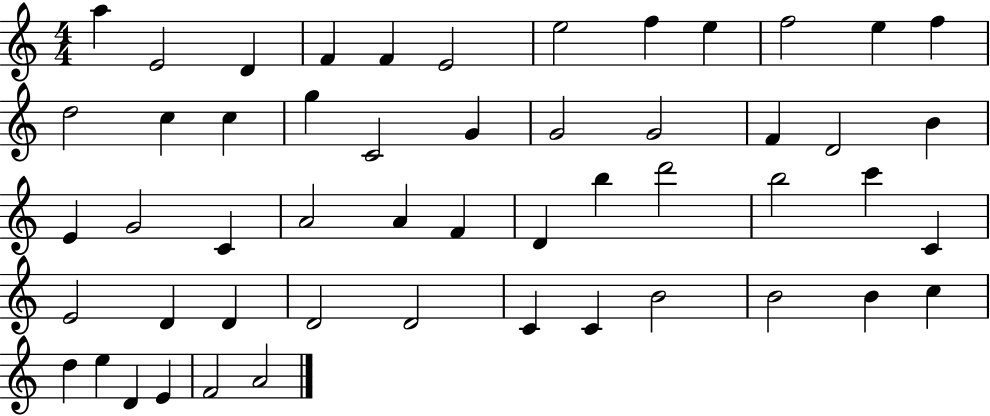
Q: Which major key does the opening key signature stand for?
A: C major